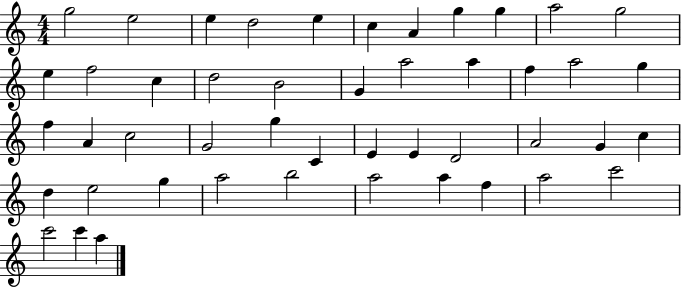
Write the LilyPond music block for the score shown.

{
  \clef treble
  \numericTimeSignature
  \time 4/4
  \key c \major
  g''2 e''2 | e''4 d''2 e''4 | c''4 a'4 g''4 g''4 | a''2 g''2 | \break e''4 f''2 c''4 | d''2 b'2 | g'4 a''2 a''4 | f''4 a''2 g''4 | \break f''4 a'4 c''2 | g'2 g''4 c'4 | e'4 e'4 d'2 | a'2 g'4 c''4 | \break d''4 e''2 g''4 | a''2 b''2 | a''2 a''4 f''4 | a''2 c'''2 | \break c'''2 c'''4 a''4 | \bar "|."
}